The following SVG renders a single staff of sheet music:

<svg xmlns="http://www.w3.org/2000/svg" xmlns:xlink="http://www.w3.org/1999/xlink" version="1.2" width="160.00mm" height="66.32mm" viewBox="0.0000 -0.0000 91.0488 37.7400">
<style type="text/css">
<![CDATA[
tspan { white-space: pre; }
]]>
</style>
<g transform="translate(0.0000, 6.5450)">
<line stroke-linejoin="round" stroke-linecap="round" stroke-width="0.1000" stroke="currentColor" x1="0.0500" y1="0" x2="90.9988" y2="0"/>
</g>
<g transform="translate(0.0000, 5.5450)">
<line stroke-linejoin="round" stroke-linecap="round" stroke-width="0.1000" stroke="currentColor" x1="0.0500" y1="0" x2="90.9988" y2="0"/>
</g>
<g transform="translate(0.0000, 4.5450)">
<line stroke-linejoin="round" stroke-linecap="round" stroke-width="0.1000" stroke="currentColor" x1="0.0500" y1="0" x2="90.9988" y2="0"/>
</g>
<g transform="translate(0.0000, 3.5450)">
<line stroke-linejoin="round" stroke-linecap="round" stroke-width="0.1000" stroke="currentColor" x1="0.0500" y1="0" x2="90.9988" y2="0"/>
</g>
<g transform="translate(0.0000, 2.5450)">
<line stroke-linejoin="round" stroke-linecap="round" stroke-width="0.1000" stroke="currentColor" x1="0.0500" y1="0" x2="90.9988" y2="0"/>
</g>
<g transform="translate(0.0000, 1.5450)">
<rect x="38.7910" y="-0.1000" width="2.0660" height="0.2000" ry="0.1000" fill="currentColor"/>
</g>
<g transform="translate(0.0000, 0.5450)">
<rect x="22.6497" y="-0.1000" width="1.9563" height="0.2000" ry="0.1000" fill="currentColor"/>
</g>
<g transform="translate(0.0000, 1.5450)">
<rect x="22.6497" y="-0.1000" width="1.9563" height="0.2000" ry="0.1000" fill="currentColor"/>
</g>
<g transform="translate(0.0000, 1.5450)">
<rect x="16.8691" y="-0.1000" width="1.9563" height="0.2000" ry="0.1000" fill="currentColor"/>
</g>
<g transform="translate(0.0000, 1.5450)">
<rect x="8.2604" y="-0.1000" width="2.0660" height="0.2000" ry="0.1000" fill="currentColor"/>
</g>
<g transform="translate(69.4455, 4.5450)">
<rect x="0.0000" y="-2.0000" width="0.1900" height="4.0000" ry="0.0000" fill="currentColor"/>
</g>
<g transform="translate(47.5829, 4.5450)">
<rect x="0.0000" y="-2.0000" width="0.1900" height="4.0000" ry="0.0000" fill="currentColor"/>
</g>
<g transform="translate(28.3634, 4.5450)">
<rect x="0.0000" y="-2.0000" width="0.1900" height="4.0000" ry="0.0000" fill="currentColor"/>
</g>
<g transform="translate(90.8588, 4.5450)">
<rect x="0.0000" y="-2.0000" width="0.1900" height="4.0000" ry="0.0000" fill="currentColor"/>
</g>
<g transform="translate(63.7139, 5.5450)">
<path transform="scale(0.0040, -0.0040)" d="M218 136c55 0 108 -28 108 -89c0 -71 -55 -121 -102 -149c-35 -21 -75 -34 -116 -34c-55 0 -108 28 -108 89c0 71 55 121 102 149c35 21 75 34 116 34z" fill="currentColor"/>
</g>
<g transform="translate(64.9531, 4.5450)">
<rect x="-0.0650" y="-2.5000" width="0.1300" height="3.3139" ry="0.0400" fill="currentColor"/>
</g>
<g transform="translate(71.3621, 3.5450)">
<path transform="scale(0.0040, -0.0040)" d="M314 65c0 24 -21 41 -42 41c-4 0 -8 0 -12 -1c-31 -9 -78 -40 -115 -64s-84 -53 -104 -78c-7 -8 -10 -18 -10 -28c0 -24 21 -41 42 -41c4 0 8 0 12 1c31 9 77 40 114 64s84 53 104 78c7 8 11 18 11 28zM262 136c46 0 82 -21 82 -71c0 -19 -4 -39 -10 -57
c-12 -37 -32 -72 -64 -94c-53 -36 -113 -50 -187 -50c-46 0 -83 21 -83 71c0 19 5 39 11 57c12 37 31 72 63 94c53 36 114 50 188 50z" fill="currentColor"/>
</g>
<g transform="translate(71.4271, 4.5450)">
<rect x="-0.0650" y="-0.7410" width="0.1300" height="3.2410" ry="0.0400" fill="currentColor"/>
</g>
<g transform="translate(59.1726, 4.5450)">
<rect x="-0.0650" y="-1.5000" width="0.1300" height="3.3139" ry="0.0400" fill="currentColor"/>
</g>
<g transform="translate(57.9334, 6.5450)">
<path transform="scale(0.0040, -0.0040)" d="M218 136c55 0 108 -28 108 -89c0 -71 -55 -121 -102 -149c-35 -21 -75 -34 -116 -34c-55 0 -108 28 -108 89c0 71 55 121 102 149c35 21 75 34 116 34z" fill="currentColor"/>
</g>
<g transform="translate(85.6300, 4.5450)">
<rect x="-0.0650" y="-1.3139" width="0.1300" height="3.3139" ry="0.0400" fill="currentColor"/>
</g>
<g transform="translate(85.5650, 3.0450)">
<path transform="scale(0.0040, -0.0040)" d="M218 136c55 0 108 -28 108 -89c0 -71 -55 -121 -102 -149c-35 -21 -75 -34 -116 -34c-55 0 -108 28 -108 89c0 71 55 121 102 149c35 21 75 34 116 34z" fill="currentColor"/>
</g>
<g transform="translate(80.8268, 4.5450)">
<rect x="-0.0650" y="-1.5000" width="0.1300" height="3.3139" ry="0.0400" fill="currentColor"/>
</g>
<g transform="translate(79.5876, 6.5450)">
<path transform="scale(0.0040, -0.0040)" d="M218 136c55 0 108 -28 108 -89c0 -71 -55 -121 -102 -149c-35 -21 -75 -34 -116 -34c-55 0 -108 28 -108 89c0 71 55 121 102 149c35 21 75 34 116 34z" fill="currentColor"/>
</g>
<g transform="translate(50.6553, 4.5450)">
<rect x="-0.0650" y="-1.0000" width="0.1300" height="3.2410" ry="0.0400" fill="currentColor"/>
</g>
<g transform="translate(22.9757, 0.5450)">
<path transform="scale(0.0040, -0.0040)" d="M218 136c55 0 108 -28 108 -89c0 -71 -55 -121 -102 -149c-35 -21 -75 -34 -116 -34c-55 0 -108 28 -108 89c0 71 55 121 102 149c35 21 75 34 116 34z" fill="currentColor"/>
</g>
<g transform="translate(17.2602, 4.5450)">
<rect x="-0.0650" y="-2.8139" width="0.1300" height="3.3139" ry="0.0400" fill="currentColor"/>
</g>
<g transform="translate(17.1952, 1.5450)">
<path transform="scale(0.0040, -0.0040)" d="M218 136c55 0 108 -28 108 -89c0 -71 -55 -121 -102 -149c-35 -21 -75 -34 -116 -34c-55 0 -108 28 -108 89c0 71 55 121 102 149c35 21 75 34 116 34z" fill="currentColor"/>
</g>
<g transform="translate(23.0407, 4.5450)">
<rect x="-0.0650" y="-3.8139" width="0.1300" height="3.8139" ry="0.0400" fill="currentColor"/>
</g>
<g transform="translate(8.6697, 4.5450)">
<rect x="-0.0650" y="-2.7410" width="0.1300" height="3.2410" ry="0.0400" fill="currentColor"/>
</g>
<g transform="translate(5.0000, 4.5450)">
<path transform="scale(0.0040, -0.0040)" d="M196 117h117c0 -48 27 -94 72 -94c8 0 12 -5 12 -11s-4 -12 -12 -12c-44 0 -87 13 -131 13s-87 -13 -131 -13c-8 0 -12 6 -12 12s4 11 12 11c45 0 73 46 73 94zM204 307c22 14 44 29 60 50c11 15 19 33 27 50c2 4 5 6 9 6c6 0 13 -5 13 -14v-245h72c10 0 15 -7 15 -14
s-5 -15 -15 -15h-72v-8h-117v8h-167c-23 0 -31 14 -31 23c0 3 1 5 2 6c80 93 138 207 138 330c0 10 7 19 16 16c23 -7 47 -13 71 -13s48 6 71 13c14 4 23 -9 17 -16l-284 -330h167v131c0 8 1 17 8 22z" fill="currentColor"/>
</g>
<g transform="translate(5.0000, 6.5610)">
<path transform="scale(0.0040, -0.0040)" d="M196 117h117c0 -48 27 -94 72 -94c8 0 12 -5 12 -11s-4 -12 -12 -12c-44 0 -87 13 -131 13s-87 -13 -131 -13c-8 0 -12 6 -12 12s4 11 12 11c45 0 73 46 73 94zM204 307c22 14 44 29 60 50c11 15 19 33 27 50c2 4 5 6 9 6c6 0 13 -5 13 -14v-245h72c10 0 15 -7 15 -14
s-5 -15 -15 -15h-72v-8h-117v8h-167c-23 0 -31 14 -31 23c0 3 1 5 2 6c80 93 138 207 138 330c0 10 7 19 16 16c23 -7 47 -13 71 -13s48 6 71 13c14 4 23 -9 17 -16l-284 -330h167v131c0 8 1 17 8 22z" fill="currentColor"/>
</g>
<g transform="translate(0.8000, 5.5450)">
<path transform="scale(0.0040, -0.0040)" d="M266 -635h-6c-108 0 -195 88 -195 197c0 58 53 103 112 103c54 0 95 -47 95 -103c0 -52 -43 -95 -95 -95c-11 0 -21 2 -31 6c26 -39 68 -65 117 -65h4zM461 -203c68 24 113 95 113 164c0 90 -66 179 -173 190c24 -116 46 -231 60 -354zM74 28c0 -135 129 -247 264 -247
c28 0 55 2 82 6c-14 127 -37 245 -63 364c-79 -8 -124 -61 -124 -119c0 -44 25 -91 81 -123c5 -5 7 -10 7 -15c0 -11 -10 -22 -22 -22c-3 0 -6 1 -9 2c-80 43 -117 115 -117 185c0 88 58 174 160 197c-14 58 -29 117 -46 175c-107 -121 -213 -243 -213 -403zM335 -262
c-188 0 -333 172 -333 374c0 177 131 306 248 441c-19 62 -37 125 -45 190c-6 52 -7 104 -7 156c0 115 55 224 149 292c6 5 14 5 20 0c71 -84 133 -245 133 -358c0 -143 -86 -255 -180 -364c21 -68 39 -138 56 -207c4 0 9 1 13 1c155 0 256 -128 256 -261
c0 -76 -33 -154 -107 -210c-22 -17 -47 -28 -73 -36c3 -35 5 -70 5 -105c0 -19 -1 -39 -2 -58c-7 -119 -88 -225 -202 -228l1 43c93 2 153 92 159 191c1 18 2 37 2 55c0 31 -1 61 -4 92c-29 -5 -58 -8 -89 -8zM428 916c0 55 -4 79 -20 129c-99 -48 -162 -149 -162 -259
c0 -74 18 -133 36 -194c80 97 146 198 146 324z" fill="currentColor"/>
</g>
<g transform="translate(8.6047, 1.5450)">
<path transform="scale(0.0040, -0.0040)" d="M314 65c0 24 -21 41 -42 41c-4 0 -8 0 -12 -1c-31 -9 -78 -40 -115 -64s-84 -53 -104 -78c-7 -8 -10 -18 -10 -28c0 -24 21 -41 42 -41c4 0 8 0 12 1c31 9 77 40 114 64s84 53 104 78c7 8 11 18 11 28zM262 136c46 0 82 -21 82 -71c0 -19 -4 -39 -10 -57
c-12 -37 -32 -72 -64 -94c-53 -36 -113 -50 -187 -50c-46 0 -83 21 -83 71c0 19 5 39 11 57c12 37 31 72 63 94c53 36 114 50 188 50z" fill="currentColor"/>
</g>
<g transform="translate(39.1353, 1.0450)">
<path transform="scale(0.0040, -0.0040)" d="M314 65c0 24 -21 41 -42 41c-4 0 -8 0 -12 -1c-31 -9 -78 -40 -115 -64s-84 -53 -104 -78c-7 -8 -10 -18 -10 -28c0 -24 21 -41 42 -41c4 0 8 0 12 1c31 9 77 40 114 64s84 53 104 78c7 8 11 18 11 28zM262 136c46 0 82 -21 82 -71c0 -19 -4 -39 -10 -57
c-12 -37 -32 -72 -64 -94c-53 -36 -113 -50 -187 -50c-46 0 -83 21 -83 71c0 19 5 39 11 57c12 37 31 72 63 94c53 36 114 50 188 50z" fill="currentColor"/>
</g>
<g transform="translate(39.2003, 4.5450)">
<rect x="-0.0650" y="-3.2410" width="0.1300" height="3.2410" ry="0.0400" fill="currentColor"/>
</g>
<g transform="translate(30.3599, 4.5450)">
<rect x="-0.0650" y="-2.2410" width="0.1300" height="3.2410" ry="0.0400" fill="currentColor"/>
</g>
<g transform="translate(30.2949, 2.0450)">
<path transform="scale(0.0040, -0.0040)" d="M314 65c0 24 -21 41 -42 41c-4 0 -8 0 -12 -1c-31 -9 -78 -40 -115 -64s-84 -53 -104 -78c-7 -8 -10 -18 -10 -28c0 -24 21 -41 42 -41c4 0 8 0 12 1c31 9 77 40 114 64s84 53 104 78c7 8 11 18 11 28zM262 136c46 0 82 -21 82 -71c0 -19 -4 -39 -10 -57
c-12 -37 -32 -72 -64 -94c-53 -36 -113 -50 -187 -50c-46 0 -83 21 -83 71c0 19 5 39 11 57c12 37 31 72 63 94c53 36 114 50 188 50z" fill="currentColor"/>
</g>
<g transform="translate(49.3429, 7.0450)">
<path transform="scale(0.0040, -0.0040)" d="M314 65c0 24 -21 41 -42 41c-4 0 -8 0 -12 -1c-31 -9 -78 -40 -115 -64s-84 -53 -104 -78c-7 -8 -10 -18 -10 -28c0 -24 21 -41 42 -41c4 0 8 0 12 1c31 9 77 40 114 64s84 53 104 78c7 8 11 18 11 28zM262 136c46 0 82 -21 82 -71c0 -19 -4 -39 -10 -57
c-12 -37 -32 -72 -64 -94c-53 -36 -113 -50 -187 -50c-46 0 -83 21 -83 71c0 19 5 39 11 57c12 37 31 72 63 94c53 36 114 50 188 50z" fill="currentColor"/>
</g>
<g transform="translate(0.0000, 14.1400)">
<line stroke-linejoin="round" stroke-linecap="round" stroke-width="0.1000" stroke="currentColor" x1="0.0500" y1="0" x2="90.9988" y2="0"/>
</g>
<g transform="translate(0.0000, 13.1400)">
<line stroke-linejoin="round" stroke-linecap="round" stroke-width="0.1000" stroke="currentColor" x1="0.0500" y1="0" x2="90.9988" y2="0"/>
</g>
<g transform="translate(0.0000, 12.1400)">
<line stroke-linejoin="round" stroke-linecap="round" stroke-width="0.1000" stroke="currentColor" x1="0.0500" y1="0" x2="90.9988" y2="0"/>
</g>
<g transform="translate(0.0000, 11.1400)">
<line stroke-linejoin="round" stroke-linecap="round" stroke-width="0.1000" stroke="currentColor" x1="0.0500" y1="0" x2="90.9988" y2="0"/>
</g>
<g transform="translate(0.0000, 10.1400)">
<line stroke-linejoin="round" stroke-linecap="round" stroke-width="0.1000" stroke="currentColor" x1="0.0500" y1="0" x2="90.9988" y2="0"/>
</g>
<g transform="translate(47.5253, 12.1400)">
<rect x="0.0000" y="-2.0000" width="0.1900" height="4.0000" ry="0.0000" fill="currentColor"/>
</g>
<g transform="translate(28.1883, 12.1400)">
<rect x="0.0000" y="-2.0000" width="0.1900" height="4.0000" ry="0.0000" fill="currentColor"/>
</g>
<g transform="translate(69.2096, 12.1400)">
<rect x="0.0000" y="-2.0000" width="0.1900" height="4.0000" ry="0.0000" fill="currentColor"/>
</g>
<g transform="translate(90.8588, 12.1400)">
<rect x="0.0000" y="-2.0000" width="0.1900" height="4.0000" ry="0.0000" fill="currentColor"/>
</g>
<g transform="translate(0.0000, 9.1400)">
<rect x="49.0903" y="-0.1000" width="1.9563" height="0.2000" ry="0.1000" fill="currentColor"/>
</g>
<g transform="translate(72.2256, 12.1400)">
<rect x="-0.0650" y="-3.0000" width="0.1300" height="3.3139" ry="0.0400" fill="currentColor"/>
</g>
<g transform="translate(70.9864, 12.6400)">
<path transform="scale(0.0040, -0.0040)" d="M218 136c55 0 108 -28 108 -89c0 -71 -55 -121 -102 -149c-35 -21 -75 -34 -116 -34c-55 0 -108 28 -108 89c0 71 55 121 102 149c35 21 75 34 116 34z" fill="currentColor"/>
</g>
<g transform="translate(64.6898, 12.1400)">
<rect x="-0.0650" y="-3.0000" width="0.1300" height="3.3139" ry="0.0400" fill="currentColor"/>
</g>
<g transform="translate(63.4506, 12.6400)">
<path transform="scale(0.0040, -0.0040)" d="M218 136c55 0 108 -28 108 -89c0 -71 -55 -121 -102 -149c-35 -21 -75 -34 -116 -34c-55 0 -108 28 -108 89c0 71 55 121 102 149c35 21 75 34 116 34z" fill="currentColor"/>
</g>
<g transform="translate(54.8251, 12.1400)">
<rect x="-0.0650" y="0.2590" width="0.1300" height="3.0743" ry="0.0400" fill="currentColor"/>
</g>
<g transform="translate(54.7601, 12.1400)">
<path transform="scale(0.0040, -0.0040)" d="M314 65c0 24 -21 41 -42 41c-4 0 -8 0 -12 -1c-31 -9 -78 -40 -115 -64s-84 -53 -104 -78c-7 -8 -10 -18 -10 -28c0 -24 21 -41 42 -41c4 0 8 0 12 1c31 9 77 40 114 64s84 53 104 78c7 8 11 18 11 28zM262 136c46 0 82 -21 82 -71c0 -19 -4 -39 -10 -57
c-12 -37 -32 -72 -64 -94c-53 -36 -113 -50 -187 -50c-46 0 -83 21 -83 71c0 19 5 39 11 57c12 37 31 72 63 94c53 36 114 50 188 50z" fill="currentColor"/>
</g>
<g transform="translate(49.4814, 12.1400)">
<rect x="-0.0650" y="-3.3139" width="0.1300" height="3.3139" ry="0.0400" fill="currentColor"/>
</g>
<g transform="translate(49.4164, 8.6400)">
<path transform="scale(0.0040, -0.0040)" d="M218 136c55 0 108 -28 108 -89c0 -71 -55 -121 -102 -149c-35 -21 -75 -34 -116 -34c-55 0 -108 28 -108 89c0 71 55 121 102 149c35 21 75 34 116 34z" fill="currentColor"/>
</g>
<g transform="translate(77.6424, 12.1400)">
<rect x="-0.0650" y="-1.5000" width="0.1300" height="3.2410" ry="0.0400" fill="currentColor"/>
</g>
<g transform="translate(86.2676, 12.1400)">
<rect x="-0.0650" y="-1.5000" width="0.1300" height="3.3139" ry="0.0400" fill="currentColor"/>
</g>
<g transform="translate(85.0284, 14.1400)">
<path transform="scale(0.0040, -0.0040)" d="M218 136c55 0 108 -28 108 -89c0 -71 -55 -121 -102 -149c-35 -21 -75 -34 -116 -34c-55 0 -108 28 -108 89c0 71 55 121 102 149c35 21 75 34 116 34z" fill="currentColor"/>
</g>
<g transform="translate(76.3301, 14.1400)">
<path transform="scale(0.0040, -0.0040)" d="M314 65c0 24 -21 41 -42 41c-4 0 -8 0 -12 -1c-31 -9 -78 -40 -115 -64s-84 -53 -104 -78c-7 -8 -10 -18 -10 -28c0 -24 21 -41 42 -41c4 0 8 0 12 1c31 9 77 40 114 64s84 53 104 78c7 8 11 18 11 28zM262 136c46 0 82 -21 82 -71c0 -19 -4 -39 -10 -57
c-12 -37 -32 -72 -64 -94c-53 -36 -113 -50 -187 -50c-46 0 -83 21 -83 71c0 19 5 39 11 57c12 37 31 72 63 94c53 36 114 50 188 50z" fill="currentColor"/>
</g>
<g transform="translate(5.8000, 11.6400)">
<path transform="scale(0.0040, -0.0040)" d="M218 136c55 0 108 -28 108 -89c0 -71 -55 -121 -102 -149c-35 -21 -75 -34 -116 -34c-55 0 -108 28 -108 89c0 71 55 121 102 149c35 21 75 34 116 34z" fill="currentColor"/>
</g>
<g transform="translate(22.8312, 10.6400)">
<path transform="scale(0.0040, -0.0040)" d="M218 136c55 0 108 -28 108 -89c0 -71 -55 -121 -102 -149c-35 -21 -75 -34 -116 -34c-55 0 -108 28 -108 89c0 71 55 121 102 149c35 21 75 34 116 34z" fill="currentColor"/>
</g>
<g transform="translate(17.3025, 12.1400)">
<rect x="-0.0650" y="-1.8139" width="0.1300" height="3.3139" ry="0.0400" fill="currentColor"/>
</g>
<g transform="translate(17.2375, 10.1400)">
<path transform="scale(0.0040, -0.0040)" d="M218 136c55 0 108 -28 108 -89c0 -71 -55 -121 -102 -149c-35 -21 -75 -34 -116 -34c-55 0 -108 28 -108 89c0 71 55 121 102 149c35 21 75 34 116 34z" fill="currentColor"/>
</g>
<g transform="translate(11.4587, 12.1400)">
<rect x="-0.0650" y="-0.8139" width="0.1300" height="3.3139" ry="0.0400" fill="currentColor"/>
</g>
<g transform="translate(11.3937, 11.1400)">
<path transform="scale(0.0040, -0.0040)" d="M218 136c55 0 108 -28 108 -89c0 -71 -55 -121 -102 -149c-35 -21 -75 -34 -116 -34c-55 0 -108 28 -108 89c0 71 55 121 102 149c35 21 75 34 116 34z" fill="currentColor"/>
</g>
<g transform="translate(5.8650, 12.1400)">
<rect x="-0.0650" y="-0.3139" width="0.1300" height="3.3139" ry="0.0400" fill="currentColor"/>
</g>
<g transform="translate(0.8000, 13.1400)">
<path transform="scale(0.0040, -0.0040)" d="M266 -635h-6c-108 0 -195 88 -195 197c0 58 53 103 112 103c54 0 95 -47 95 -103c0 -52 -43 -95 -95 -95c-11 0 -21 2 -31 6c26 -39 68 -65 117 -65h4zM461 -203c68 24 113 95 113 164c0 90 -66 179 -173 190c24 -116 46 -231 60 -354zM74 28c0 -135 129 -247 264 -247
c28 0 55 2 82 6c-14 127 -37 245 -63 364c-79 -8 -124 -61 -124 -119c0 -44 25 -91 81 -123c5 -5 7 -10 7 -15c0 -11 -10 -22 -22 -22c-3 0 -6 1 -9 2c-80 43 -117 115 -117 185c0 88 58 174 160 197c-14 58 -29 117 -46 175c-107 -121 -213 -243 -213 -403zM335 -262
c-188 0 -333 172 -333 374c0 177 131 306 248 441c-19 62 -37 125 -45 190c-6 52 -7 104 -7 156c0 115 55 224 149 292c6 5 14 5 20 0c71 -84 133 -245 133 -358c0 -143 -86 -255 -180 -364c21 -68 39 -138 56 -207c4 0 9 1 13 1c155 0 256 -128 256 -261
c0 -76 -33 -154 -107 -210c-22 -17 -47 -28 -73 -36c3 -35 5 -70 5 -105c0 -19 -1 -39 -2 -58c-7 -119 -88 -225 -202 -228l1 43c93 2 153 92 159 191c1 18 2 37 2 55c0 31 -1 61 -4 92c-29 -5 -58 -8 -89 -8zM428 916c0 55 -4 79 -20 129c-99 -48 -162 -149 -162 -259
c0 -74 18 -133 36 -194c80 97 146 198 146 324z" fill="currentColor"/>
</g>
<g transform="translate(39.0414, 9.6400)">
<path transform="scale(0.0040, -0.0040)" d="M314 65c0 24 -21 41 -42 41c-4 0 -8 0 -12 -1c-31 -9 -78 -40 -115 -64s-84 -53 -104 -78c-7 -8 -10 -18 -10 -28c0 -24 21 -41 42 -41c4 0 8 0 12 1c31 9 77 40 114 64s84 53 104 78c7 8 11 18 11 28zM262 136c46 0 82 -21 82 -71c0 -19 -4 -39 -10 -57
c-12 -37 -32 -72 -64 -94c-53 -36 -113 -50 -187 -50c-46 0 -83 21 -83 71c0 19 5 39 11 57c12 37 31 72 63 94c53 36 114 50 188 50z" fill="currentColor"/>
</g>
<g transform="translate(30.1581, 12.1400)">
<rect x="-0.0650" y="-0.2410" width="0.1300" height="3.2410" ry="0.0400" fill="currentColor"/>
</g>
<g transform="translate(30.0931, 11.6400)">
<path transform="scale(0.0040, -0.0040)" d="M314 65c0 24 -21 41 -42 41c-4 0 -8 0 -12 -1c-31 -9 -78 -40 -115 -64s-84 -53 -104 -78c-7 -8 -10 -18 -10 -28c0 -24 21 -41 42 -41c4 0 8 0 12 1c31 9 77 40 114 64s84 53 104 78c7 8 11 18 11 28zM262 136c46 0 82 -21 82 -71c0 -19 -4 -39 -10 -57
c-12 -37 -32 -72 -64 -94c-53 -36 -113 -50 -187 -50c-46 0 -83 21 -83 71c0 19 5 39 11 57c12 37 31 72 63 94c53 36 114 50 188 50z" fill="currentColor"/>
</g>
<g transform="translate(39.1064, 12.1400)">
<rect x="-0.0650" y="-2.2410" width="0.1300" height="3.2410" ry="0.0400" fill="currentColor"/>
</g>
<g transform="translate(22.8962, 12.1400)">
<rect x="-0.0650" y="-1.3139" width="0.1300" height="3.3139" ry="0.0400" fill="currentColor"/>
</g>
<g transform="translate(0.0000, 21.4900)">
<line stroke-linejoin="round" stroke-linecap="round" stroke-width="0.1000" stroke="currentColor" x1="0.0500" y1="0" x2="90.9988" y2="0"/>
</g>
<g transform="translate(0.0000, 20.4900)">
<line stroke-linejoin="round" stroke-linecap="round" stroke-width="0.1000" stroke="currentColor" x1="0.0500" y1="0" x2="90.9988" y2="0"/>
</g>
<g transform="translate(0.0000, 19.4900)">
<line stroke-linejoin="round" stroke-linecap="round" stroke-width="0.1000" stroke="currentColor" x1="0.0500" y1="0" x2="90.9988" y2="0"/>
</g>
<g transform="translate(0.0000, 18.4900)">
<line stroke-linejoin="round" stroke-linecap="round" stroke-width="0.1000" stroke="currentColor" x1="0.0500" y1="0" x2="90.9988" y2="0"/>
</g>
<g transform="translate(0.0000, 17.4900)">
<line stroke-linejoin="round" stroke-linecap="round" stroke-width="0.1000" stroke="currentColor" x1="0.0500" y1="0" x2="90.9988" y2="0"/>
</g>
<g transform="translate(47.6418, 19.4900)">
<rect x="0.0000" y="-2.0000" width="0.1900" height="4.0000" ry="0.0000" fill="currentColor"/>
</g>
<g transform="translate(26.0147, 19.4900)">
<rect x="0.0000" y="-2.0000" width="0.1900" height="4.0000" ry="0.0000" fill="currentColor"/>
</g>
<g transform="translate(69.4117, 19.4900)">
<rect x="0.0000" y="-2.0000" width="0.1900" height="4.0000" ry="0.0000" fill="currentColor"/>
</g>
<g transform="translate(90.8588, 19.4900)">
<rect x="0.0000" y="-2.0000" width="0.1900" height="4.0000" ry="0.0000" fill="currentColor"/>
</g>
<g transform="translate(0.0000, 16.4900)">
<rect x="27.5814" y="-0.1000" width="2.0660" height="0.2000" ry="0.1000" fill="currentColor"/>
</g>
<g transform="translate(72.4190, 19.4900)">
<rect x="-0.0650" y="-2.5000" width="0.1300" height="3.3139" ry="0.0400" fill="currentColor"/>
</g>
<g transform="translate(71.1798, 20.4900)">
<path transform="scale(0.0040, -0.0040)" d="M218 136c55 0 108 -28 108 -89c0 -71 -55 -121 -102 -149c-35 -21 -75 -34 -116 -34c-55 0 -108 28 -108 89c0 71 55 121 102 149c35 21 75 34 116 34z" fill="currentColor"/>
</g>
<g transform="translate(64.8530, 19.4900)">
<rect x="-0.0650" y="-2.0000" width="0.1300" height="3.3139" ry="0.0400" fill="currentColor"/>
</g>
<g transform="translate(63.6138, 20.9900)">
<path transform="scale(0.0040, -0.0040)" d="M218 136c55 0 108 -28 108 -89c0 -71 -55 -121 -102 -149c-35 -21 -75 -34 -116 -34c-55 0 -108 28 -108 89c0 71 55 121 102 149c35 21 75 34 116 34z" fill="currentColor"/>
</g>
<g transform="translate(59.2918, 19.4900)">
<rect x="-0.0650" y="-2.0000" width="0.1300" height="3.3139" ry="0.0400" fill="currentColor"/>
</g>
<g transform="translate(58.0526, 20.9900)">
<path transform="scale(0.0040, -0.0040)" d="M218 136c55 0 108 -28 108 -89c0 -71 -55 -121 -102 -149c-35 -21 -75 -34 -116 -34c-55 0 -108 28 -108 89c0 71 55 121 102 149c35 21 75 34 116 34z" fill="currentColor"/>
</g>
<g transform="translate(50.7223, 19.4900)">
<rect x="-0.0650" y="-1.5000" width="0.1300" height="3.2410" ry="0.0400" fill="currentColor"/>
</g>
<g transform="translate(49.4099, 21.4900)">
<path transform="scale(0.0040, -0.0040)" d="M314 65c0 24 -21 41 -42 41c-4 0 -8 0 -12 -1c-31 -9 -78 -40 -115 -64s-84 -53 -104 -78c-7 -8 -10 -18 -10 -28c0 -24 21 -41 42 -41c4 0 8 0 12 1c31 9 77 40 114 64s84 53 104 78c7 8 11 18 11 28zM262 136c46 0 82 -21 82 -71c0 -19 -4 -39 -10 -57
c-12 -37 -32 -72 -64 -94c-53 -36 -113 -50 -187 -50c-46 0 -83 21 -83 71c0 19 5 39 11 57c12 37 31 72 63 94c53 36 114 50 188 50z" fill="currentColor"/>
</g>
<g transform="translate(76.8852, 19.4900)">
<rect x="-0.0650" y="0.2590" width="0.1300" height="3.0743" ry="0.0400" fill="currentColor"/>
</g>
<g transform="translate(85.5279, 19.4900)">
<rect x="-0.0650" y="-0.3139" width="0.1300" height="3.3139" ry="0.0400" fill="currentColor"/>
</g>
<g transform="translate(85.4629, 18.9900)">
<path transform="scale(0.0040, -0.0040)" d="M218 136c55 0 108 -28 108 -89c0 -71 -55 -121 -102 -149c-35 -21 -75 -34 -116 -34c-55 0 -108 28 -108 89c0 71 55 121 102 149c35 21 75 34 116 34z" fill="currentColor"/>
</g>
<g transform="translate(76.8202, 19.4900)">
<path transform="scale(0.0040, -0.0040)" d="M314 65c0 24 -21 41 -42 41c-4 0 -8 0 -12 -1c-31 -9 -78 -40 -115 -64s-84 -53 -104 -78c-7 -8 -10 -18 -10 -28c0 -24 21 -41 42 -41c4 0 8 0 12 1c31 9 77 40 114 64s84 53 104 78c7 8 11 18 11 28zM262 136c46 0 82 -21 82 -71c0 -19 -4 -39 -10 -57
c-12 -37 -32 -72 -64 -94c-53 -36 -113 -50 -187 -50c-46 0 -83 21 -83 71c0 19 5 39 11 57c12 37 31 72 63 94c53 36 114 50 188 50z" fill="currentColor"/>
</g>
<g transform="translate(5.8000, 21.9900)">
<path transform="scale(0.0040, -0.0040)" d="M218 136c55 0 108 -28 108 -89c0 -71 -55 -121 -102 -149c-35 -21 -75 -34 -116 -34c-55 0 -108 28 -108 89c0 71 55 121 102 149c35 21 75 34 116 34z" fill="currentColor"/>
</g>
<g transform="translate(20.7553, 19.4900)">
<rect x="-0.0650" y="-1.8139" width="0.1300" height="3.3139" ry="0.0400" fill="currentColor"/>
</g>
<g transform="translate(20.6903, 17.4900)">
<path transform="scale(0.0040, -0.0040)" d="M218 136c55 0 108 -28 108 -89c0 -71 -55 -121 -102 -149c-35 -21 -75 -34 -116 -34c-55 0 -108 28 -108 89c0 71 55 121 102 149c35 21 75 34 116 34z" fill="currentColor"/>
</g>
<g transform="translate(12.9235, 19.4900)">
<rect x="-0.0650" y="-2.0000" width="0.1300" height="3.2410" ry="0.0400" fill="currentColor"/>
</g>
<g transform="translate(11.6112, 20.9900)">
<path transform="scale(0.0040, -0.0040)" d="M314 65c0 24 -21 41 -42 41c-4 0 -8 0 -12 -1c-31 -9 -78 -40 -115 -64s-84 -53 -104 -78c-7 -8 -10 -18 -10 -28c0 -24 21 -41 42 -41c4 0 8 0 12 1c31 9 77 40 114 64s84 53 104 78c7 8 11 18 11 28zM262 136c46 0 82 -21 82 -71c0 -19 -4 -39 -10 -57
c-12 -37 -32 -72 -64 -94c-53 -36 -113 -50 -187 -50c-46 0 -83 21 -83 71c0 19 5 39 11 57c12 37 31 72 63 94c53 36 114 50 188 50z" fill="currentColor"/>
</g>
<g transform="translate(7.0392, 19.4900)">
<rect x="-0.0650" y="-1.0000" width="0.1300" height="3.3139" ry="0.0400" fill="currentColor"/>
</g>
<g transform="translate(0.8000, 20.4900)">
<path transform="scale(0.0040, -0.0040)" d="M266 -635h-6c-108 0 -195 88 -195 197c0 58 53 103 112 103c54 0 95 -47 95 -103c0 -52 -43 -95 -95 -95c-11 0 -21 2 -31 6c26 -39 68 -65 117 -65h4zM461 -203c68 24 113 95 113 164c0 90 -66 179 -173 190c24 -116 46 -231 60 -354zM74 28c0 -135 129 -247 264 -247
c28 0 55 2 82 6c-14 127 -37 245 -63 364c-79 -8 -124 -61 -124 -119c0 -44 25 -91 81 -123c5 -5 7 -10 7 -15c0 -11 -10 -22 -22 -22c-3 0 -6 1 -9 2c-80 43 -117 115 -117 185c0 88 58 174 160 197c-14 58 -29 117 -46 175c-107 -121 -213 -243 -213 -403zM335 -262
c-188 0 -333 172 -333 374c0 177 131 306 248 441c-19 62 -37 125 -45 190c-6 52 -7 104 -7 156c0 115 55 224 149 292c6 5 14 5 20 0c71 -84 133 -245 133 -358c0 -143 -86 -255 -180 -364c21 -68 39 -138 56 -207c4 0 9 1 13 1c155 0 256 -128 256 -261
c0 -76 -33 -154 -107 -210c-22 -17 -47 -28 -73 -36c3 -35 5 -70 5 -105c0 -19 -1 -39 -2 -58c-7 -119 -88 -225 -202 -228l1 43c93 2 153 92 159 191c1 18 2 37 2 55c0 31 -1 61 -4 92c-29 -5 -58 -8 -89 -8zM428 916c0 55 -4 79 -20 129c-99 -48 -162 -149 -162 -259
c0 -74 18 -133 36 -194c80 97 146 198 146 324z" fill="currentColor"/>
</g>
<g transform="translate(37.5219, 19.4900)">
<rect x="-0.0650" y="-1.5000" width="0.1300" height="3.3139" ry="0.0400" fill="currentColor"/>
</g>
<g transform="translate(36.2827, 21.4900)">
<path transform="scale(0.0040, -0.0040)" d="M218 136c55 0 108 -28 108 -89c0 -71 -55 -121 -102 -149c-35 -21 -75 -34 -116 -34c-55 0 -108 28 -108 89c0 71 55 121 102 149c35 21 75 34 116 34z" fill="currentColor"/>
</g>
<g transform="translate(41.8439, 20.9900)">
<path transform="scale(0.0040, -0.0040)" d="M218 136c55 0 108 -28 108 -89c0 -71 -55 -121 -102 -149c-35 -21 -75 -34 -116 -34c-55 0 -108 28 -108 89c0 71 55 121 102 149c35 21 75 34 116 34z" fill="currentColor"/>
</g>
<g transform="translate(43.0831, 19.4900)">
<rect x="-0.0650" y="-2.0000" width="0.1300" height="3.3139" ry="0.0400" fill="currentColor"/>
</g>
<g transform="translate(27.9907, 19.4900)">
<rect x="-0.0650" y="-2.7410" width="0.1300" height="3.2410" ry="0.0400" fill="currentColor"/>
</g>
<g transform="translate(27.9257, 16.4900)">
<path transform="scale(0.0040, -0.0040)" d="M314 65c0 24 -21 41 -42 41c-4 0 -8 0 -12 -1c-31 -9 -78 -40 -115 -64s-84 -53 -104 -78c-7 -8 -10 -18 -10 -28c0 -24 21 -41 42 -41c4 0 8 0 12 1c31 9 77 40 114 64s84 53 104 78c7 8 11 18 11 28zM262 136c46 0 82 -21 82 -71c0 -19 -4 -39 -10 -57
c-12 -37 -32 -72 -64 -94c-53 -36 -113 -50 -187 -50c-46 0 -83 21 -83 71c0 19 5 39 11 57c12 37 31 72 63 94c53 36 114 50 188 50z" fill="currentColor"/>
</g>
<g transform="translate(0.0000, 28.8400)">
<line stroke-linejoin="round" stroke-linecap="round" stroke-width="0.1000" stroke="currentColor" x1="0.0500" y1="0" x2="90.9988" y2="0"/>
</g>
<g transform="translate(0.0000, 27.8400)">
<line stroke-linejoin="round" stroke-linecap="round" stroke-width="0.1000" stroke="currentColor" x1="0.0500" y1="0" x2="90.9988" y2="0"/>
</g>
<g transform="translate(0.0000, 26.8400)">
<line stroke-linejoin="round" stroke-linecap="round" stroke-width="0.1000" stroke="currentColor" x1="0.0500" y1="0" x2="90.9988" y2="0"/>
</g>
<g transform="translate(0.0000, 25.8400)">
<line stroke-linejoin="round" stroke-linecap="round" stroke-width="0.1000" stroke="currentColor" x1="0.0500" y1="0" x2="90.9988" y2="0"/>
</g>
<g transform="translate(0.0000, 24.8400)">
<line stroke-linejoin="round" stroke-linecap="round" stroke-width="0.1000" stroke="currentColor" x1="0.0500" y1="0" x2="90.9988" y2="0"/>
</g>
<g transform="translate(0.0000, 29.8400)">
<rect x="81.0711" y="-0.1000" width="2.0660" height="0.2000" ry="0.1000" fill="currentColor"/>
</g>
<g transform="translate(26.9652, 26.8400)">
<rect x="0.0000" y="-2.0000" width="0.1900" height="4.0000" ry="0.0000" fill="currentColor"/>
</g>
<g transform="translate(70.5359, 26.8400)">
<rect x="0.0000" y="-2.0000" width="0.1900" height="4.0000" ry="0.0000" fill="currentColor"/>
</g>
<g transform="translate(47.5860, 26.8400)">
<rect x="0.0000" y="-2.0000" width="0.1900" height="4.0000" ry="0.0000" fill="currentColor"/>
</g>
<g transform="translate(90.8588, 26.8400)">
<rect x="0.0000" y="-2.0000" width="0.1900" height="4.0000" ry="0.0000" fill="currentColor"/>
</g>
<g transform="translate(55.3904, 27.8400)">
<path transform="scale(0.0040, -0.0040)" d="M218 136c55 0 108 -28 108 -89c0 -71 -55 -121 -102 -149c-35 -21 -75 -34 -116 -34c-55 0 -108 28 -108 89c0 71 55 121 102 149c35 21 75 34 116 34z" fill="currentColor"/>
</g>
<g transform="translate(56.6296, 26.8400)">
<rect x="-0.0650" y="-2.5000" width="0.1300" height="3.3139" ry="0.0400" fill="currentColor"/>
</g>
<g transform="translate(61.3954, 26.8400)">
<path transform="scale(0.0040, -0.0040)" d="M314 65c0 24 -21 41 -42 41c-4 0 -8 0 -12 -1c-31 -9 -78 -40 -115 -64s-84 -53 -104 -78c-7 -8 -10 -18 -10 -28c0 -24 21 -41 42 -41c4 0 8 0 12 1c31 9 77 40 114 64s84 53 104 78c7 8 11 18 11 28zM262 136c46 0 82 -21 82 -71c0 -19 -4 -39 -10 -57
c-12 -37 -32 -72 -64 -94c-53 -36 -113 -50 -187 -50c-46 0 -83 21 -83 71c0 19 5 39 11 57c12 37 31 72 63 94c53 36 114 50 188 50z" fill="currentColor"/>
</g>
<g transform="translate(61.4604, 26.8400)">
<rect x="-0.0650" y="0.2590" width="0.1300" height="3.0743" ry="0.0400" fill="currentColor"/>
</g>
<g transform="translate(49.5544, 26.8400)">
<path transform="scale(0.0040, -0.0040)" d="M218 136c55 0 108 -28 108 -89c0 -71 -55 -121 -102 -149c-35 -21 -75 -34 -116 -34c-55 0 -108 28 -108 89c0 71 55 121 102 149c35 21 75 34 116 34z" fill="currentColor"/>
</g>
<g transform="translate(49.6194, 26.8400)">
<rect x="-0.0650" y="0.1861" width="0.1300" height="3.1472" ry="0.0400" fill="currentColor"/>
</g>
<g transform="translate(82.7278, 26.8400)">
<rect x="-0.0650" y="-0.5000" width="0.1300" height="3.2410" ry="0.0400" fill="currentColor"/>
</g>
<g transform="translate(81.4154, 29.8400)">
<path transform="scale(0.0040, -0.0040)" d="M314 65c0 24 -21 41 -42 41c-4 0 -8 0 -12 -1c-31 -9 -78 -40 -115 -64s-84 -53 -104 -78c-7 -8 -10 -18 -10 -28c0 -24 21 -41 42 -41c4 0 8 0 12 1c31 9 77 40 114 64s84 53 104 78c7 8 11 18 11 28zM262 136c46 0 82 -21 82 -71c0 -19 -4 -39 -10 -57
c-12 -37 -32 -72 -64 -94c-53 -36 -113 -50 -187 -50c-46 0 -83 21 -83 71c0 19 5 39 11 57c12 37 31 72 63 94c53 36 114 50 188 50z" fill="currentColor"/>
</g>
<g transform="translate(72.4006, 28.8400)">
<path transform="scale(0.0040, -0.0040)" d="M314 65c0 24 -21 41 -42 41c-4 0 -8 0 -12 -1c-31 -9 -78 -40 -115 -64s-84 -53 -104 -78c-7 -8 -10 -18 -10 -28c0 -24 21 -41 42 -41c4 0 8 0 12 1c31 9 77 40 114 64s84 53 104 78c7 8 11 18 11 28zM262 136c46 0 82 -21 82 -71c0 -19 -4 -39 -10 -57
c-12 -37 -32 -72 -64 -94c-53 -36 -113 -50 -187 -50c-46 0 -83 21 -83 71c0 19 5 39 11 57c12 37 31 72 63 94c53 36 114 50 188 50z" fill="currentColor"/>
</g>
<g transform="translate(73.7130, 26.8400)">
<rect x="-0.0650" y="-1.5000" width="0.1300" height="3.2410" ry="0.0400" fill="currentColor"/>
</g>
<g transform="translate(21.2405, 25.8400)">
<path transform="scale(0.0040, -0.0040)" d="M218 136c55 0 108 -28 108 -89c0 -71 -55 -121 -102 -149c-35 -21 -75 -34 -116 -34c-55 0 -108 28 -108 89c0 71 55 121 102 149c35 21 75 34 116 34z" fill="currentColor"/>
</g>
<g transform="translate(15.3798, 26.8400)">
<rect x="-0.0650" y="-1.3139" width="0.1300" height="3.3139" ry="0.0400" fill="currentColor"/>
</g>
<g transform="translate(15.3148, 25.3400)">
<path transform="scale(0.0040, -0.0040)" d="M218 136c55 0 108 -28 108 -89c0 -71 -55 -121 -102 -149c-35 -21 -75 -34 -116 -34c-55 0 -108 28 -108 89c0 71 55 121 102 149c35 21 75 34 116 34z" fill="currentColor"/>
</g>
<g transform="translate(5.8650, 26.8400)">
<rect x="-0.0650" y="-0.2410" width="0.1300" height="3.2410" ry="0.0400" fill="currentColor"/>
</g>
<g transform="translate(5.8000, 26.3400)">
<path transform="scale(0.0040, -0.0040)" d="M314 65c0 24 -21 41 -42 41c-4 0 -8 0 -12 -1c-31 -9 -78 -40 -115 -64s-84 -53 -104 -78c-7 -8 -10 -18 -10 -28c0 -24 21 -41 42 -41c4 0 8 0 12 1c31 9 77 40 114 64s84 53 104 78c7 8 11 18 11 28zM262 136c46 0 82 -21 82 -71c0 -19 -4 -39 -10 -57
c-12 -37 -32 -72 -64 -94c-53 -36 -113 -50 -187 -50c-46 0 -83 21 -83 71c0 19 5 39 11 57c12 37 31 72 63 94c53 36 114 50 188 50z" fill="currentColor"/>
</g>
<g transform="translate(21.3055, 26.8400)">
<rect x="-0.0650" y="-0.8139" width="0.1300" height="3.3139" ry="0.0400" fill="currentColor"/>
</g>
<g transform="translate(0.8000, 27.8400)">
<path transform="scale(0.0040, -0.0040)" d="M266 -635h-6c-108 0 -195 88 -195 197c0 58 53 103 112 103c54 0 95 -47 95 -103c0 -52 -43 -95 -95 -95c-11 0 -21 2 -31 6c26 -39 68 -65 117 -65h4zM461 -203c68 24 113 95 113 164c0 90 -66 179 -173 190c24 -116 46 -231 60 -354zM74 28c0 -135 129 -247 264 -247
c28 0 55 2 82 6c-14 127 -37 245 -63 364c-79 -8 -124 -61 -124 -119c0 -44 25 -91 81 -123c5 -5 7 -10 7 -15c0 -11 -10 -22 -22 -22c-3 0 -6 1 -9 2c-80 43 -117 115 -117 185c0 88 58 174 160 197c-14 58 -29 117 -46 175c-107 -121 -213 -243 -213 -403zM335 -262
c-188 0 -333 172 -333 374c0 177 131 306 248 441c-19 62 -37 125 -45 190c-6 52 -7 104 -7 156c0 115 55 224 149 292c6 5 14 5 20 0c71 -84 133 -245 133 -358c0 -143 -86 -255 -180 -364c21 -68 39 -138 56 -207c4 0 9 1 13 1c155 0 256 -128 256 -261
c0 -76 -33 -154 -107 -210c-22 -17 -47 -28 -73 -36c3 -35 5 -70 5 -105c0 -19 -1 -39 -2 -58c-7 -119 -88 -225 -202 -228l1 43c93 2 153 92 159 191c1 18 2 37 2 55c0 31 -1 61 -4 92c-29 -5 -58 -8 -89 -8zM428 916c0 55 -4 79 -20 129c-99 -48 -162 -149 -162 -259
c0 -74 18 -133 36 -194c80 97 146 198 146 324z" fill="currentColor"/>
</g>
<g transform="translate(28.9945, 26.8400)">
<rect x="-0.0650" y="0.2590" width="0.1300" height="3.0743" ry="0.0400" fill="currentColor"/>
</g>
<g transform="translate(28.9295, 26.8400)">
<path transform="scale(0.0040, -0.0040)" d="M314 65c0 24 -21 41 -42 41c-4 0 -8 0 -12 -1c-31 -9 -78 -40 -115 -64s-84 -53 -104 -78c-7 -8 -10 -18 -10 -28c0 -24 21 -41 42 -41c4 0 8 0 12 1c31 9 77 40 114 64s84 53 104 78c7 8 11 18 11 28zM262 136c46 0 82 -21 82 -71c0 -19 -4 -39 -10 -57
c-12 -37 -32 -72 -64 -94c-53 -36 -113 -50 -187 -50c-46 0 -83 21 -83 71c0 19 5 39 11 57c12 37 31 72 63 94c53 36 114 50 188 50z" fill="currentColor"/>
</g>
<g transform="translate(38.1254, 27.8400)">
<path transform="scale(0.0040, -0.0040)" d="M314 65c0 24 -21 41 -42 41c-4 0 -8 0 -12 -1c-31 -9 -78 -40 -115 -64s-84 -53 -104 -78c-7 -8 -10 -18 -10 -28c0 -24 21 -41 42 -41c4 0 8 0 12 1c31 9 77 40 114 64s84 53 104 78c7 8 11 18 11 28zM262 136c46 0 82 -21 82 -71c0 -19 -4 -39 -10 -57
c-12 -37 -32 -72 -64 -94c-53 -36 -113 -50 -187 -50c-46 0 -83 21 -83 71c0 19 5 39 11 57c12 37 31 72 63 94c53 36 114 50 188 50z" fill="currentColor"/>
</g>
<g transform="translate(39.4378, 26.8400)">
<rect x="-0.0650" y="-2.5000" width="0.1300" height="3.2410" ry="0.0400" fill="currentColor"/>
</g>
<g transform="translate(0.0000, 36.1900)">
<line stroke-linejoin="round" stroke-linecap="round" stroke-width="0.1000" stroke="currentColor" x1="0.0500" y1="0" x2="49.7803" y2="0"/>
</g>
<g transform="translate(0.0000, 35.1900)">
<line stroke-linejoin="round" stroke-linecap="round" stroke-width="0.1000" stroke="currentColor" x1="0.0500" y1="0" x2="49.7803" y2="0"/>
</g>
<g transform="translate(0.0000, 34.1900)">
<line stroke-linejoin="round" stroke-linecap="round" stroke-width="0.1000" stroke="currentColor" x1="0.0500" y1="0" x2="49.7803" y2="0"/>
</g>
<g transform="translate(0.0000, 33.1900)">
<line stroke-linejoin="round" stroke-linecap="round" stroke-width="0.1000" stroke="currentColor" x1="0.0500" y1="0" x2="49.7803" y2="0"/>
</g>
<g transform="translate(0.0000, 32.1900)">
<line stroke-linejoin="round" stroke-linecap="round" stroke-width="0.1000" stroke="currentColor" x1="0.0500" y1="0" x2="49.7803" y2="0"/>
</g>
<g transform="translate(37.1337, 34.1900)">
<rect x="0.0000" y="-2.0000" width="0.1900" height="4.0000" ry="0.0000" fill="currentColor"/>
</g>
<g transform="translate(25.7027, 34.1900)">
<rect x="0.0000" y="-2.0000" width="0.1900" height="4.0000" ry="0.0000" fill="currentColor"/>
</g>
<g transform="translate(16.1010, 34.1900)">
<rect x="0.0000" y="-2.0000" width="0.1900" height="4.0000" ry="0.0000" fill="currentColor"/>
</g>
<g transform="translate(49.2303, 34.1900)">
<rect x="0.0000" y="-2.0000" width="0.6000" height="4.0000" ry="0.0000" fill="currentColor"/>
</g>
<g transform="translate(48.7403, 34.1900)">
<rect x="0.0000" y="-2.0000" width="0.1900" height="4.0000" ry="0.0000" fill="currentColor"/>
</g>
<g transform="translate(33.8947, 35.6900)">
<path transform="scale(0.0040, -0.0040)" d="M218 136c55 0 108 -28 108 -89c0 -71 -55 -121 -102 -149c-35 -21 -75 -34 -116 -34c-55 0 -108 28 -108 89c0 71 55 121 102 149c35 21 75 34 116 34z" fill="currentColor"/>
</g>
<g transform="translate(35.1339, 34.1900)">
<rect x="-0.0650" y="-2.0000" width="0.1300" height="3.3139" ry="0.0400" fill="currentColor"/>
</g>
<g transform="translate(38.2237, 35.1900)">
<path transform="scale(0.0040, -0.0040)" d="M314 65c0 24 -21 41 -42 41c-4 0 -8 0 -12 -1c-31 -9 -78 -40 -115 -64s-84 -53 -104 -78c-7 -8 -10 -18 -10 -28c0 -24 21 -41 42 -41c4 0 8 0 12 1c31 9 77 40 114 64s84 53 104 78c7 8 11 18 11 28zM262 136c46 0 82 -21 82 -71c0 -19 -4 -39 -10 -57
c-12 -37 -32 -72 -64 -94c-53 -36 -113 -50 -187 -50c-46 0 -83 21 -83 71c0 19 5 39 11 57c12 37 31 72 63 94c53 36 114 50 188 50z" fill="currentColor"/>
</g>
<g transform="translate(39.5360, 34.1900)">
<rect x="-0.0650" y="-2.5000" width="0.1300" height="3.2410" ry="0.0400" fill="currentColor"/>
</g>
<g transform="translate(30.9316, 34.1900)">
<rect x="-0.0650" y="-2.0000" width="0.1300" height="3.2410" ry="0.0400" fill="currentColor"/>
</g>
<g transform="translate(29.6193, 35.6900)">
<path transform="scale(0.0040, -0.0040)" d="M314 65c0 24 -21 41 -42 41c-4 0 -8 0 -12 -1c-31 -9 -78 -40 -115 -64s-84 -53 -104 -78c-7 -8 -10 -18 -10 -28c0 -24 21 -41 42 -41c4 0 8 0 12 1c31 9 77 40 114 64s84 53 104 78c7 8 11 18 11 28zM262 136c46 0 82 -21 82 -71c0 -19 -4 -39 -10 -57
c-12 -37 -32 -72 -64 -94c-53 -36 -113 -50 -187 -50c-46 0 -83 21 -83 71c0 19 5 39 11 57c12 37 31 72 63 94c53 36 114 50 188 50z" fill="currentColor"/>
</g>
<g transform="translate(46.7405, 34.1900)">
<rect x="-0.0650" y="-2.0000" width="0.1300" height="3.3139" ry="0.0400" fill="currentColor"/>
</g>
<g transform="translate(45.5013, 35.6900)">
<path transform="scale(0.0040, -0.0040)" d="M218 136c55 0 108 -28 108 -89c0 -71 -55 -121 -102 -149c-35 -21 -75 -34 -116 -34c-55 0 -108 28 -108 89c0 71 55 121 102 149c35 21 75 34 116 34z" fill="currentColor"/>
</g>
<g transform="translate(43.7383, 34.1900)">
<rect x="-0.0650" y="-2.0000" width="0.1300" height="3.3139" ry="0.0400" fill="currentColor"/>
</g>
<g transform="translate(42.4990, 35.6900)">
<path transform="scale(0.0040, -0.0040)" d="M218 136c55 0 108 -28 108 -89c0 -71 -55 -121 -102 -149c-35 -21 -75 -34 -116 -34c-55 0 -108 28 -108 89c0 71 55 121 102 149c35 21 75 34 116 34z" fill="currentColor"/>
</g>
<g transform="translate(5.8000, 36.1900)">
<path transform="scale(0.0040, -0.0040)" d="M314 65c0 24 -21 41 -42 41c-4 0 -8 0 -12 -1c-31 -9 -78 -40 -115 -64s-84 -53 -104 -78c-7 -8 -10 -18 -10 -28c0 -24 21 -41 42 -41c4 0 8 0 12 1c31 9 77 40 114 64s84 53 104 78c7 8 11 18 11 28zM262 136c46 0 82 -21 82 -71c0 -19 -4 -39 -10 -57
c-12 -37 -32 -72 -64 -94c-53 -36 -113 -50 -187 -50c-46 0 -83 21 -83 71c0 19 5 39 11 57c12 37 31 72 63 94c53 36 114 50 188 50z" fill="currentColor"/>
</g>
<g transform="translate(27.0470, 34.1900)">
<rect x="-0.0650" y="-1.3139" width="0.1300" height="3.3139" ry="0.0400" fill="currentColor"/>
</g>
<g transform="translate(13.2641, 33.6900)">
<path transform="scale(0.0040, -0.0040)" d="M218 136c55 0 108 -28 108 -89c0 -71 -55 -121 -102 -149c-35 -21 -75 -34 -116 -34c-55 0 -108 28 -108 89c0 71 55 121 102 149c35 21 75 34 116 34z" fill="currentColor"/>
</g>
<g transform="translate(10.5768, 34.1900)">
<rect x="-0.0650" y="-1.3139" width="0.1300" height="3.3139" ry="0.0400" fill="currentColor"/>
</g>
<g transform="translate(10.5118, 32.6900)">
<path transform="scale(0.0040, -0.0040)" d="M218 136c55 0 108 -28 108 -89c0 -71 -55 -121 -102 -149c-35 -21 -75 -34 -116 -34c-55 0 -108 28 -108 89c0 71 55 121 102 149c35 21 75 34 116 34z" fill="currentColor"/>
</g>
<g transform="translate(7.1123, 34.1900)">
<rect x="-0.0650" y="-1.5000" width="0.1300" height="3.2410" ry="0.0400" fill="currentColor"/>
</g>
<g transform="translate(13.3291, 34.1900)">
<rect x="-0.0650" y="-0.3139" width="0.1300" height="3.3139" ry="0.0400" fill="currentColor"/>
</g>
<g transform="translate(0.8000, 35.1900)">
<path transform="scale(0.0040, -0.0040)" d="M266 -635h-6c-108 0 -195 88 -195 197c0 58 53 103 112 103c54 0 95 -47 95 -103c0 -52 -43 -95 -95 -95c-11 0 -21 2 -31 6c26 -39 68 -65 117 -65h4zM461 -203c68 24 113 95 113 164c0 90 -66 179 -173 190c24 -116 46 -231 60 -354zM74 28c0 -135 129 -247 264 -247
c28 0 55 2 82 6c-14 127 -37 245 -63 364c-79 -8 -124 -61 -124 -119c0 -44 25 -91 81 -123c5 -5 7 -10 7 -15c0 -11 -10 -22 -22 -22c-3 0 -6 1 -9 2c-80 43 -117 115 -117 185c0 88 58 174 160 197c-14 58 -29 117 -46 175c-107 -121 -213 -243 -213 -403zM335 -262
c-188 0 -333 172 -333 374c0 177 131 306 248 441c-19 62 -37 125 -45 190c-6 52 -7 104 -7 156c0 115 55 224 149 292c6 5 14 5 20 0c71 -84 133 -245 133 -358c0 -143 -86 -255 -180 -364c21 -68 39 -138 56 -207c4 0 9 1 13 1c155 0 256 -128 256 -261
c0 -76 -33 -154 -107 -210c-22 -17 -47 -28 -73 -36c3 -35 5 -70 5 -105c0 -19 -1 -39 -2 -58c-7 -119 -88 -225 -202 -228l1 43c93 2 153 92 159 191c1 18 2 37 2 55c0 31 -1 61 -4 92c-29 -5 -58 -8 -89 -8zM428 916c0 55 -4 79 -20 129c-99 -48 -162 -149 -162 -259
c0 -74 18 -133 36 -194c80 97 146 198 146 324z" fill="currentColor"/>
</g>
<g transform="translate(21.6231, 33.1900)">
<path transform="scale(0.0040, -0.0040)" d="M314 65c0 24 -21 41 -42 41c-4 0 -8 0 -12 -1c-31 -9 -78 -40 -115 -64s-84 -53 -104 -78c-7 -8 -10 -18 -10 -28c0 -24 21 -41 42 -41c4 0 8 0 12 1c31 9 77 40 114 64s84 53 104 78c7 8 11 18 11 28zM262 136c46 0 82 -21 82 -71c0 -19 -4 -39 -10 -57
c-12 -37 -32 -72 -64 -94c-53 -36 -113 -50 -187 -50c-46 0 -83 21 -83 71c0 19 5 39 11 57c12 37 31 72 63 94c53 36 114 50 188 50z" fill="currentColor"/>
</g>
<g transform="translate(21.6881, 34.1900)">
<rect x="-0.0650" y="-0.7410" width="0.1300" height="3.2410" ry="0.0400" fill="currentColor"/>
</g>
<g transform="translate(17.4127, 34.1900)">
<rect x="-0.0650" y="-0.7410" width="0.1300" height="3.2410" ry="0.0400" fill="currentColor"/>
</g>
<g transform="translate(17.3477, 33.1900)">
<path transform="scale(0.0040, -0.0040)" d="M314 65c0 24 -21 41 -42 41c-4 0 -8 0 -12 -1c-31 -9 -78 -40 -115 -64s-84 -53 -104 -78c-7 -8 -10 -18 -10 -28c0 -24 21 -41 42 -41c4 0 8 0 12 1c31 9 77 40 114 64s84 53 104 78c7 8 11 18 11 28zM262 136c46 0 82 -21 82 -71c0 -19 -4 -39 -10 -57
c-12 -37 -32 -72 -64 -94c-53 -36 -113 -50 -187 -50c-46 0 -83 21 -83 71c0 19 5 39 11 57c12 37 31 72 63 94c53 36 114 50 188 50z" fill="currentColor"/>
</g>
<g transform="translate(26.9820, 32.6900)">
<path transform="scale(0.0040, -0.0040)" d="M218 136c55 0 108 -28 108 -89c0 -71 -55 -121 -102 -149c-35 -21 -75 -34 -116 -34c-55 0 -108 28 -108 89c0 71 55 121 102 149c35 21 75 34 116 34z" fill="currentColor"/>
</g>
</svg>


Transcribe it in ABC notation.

X:1
T:
M:4/4
L:1/8
K:C
a4 a2 c'2 | g4 b4 | D4 E2 G2 | d4 E2 e2 |
c2 d2 f2 e2 | c4 g4 | b2 B4 A2 | A2 E4 E2 |
D2 F4 f2 | a4 E2 F2 | E4 F2 F2 | G2 B4 c2 |
c4 e2 d2 | B4 G4 | B2 G2 B4 | E4 C4 |
E4 e2 c2 | d4 d4 | e2 F4 F2 | G4 F2 F2 |]